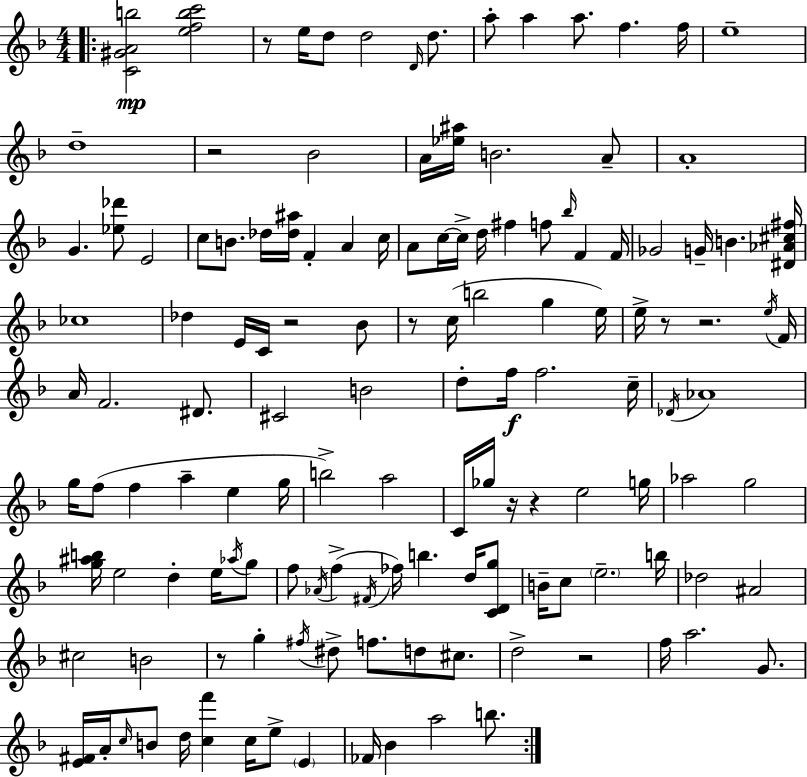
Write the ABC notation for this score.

X:1
T:
M:4/4
L:1/8
K:F
|: !mp![C^GA=b]4 [ef=bc']4 | z e/2 d d4 {D/2} d3/2 | .a a2 a3/2 f3 f/2 | !tenuto!e8 |
!tenuto!d8 | z4 B4 | A/2 [_e^a]/2 =B6 !tenuto!=A | .A8 |
G3 [_e_d'] =E4 | c =B3/2 _d/2 [_d^a]/2 .F2 =A2 c/2 | A c/2- !accent!c/2 d/2 ^f2 =f {b/2} =F2 =F/2 | _G4 !tenuto!=G/2 =B3 [^D_A^c^f]/2 |
_c8 | _d2 E/2 C/2 z4 B | z (c/2 =b4 g2 e/2) | !accent!e/2 z z6 {/e/2} F/2 |
A/2 F6 ^D3/2 | ^C4 =B4 | .d !f!f/2 f6 !tenuto!c/2 | {/_D/2} _A8 |
g/2 (f f2 !tenuto!a2 e2 g/2 | !accent!=b4) a4 | C/2 _g/2 z/2 z2 e4 =g/2 | _a4 g4 |
[g^a=b]/2 e4 .d2 e/2 {/_a/2} g | f {/_A/2} (!accent!f2 {/^F/2} _f/2) =b3 d/2 [CDg] | !tenuto!=B/2 c !tenuto!e6 =b/2 | _d4 ^A4 |
^c4 =B4 | z .g2 {/^f/2} !accent!^d =f3/2 =d ^c3/2 | !accent!d4 z4 | f/2 a6 G3/2 |
[E^F]/2 .A/2 {c/2} =B d/2 [c=f']2 c/2 !accent!e E2 | _F/2 B2 a4 =b3/2 :|